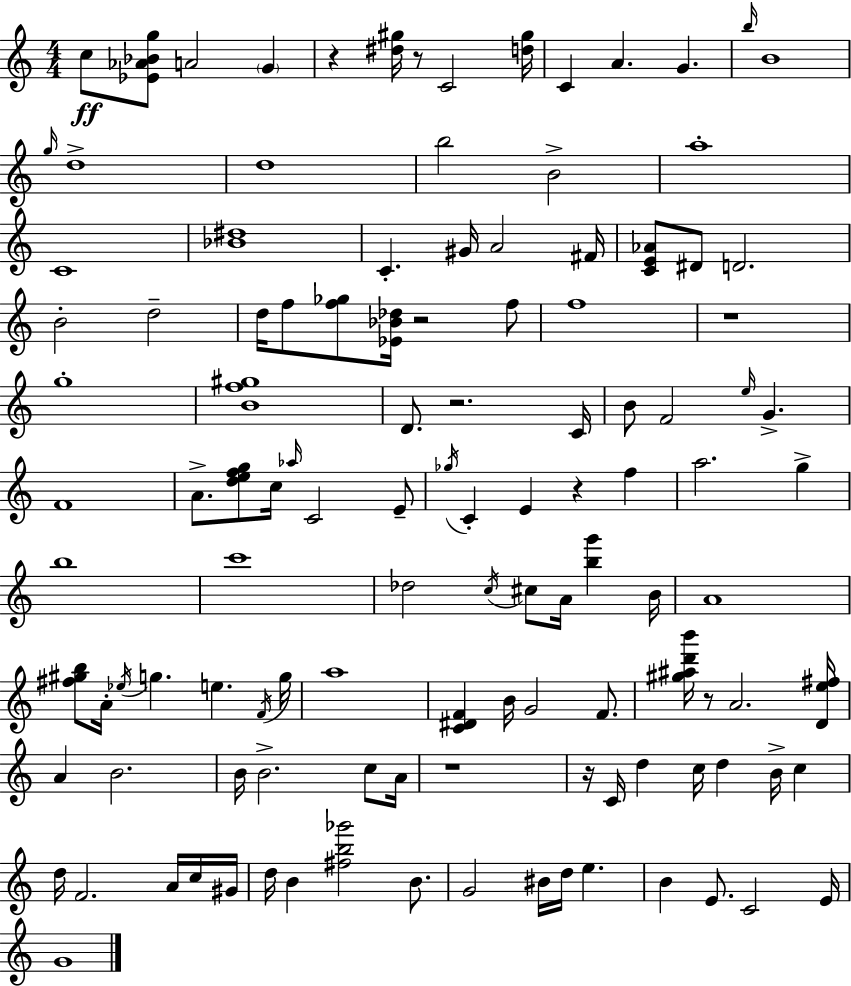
X:1
T:
M:4/4
L:1/8
K:Am
!ff!c [_E_A_Bg] =A4 G2 | z2 [^d^g]/2 z C4 [=d^g]/2 | C2 A3 G3 | {b/2} B8 |
{g/2} !accent!d8 | d8 | b4 !accent!B4 | .a8 |
C8 | [_B^d]8 | .C3 ^G/2 A4 ^F/2 | [CE_A] ^D =D6 |
.B4 !tenuto!d4 | d/2 f [f_g] [_E_B_d]/2 z4 f | f8 | z8 |
.g8 | [Bf^g]8 | D3/2 z6 C/2 | B F4 {e/2} !accent!G3 |
F8 | !accent!A3/2 [defg] c/2 {_a/2} C4 !tenuto!E | {/_g/2} .C2 E2 z2 f2 | a6 !accent!g2 |
b8 | c'8 | _d4 {/c/2} ^c A/2 [bg']2 B/2 | A8 |
[^f^gb] .A/2 {/_e/2} =g3 =e3 {/=F/2} =g/2 | a8 | [C^DF]2 B/2 G4 F3/2 | [^g^ad'b']/2 z =A6 [De^f]/2 |
A2 B6 | B/2 !accent!B6 c A/2 | z8 | z/2 C/2 d2 c/2 d2 !accent!B/2 c2 |
d/2 F6 A/2 c/2 ^G/2 | d/2 B2 [^fb_g']4 B3/2 | G4 ^B/2 d/2 e3 | B2 E3/2 C4 E/2 |
G8 |]